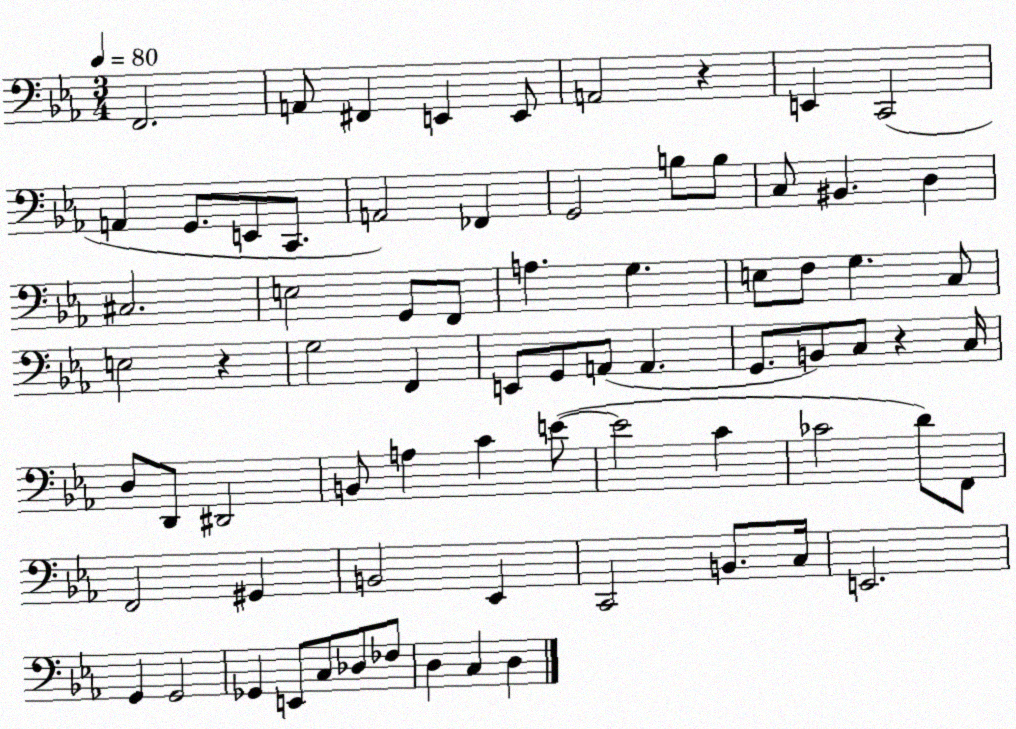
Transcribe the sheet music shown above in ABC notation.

X:1
T:
M:3/4
L:1/8
Q:1/4=80
K:Eb clef=bass
F,,6 | =A,, ^F,,2 =E,,2 =E,, | =A,,4 z2 | =E,,2 (C,,4 |
=A,,2 G,,3/2 =E,, C,,3/2 | =A,,4) _F,,2 | G,,4 =B, =B, | C, ^B,,3 D,2 |
^C,6 | =E,4 G,, F,, | =A,3 G,3 | =E, F, G,3 C, |
=E,4 z2 | G,4 F,,2 | =E,, G,, (=A,, =A,,3 | G,,3/2 =B,,) C, z2 C,/2 |
D, D,, ^D,,4 | =B,, =A,2 C2 (=E- | =E4 C2 | _C4 D) F,, |
F,,4 ^G,,2 | =B,,4 E,,2 | C,,4 =B,,3/2 C,/2 | =E,,6 |
G,,2 G,,4 | _G,,2 =E,, C, _D, _F, | D,2 C,2 D,2 |]